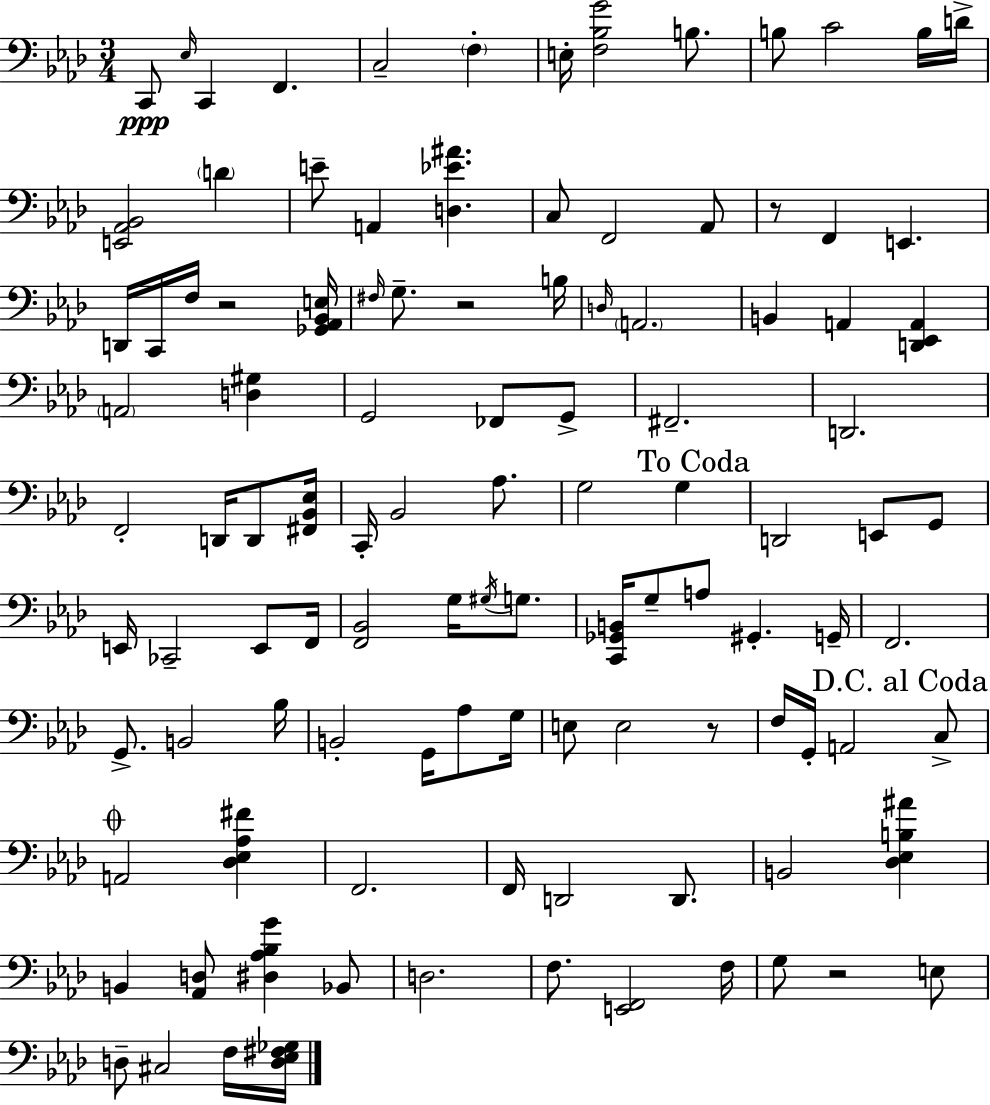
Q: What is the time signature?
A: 3/4